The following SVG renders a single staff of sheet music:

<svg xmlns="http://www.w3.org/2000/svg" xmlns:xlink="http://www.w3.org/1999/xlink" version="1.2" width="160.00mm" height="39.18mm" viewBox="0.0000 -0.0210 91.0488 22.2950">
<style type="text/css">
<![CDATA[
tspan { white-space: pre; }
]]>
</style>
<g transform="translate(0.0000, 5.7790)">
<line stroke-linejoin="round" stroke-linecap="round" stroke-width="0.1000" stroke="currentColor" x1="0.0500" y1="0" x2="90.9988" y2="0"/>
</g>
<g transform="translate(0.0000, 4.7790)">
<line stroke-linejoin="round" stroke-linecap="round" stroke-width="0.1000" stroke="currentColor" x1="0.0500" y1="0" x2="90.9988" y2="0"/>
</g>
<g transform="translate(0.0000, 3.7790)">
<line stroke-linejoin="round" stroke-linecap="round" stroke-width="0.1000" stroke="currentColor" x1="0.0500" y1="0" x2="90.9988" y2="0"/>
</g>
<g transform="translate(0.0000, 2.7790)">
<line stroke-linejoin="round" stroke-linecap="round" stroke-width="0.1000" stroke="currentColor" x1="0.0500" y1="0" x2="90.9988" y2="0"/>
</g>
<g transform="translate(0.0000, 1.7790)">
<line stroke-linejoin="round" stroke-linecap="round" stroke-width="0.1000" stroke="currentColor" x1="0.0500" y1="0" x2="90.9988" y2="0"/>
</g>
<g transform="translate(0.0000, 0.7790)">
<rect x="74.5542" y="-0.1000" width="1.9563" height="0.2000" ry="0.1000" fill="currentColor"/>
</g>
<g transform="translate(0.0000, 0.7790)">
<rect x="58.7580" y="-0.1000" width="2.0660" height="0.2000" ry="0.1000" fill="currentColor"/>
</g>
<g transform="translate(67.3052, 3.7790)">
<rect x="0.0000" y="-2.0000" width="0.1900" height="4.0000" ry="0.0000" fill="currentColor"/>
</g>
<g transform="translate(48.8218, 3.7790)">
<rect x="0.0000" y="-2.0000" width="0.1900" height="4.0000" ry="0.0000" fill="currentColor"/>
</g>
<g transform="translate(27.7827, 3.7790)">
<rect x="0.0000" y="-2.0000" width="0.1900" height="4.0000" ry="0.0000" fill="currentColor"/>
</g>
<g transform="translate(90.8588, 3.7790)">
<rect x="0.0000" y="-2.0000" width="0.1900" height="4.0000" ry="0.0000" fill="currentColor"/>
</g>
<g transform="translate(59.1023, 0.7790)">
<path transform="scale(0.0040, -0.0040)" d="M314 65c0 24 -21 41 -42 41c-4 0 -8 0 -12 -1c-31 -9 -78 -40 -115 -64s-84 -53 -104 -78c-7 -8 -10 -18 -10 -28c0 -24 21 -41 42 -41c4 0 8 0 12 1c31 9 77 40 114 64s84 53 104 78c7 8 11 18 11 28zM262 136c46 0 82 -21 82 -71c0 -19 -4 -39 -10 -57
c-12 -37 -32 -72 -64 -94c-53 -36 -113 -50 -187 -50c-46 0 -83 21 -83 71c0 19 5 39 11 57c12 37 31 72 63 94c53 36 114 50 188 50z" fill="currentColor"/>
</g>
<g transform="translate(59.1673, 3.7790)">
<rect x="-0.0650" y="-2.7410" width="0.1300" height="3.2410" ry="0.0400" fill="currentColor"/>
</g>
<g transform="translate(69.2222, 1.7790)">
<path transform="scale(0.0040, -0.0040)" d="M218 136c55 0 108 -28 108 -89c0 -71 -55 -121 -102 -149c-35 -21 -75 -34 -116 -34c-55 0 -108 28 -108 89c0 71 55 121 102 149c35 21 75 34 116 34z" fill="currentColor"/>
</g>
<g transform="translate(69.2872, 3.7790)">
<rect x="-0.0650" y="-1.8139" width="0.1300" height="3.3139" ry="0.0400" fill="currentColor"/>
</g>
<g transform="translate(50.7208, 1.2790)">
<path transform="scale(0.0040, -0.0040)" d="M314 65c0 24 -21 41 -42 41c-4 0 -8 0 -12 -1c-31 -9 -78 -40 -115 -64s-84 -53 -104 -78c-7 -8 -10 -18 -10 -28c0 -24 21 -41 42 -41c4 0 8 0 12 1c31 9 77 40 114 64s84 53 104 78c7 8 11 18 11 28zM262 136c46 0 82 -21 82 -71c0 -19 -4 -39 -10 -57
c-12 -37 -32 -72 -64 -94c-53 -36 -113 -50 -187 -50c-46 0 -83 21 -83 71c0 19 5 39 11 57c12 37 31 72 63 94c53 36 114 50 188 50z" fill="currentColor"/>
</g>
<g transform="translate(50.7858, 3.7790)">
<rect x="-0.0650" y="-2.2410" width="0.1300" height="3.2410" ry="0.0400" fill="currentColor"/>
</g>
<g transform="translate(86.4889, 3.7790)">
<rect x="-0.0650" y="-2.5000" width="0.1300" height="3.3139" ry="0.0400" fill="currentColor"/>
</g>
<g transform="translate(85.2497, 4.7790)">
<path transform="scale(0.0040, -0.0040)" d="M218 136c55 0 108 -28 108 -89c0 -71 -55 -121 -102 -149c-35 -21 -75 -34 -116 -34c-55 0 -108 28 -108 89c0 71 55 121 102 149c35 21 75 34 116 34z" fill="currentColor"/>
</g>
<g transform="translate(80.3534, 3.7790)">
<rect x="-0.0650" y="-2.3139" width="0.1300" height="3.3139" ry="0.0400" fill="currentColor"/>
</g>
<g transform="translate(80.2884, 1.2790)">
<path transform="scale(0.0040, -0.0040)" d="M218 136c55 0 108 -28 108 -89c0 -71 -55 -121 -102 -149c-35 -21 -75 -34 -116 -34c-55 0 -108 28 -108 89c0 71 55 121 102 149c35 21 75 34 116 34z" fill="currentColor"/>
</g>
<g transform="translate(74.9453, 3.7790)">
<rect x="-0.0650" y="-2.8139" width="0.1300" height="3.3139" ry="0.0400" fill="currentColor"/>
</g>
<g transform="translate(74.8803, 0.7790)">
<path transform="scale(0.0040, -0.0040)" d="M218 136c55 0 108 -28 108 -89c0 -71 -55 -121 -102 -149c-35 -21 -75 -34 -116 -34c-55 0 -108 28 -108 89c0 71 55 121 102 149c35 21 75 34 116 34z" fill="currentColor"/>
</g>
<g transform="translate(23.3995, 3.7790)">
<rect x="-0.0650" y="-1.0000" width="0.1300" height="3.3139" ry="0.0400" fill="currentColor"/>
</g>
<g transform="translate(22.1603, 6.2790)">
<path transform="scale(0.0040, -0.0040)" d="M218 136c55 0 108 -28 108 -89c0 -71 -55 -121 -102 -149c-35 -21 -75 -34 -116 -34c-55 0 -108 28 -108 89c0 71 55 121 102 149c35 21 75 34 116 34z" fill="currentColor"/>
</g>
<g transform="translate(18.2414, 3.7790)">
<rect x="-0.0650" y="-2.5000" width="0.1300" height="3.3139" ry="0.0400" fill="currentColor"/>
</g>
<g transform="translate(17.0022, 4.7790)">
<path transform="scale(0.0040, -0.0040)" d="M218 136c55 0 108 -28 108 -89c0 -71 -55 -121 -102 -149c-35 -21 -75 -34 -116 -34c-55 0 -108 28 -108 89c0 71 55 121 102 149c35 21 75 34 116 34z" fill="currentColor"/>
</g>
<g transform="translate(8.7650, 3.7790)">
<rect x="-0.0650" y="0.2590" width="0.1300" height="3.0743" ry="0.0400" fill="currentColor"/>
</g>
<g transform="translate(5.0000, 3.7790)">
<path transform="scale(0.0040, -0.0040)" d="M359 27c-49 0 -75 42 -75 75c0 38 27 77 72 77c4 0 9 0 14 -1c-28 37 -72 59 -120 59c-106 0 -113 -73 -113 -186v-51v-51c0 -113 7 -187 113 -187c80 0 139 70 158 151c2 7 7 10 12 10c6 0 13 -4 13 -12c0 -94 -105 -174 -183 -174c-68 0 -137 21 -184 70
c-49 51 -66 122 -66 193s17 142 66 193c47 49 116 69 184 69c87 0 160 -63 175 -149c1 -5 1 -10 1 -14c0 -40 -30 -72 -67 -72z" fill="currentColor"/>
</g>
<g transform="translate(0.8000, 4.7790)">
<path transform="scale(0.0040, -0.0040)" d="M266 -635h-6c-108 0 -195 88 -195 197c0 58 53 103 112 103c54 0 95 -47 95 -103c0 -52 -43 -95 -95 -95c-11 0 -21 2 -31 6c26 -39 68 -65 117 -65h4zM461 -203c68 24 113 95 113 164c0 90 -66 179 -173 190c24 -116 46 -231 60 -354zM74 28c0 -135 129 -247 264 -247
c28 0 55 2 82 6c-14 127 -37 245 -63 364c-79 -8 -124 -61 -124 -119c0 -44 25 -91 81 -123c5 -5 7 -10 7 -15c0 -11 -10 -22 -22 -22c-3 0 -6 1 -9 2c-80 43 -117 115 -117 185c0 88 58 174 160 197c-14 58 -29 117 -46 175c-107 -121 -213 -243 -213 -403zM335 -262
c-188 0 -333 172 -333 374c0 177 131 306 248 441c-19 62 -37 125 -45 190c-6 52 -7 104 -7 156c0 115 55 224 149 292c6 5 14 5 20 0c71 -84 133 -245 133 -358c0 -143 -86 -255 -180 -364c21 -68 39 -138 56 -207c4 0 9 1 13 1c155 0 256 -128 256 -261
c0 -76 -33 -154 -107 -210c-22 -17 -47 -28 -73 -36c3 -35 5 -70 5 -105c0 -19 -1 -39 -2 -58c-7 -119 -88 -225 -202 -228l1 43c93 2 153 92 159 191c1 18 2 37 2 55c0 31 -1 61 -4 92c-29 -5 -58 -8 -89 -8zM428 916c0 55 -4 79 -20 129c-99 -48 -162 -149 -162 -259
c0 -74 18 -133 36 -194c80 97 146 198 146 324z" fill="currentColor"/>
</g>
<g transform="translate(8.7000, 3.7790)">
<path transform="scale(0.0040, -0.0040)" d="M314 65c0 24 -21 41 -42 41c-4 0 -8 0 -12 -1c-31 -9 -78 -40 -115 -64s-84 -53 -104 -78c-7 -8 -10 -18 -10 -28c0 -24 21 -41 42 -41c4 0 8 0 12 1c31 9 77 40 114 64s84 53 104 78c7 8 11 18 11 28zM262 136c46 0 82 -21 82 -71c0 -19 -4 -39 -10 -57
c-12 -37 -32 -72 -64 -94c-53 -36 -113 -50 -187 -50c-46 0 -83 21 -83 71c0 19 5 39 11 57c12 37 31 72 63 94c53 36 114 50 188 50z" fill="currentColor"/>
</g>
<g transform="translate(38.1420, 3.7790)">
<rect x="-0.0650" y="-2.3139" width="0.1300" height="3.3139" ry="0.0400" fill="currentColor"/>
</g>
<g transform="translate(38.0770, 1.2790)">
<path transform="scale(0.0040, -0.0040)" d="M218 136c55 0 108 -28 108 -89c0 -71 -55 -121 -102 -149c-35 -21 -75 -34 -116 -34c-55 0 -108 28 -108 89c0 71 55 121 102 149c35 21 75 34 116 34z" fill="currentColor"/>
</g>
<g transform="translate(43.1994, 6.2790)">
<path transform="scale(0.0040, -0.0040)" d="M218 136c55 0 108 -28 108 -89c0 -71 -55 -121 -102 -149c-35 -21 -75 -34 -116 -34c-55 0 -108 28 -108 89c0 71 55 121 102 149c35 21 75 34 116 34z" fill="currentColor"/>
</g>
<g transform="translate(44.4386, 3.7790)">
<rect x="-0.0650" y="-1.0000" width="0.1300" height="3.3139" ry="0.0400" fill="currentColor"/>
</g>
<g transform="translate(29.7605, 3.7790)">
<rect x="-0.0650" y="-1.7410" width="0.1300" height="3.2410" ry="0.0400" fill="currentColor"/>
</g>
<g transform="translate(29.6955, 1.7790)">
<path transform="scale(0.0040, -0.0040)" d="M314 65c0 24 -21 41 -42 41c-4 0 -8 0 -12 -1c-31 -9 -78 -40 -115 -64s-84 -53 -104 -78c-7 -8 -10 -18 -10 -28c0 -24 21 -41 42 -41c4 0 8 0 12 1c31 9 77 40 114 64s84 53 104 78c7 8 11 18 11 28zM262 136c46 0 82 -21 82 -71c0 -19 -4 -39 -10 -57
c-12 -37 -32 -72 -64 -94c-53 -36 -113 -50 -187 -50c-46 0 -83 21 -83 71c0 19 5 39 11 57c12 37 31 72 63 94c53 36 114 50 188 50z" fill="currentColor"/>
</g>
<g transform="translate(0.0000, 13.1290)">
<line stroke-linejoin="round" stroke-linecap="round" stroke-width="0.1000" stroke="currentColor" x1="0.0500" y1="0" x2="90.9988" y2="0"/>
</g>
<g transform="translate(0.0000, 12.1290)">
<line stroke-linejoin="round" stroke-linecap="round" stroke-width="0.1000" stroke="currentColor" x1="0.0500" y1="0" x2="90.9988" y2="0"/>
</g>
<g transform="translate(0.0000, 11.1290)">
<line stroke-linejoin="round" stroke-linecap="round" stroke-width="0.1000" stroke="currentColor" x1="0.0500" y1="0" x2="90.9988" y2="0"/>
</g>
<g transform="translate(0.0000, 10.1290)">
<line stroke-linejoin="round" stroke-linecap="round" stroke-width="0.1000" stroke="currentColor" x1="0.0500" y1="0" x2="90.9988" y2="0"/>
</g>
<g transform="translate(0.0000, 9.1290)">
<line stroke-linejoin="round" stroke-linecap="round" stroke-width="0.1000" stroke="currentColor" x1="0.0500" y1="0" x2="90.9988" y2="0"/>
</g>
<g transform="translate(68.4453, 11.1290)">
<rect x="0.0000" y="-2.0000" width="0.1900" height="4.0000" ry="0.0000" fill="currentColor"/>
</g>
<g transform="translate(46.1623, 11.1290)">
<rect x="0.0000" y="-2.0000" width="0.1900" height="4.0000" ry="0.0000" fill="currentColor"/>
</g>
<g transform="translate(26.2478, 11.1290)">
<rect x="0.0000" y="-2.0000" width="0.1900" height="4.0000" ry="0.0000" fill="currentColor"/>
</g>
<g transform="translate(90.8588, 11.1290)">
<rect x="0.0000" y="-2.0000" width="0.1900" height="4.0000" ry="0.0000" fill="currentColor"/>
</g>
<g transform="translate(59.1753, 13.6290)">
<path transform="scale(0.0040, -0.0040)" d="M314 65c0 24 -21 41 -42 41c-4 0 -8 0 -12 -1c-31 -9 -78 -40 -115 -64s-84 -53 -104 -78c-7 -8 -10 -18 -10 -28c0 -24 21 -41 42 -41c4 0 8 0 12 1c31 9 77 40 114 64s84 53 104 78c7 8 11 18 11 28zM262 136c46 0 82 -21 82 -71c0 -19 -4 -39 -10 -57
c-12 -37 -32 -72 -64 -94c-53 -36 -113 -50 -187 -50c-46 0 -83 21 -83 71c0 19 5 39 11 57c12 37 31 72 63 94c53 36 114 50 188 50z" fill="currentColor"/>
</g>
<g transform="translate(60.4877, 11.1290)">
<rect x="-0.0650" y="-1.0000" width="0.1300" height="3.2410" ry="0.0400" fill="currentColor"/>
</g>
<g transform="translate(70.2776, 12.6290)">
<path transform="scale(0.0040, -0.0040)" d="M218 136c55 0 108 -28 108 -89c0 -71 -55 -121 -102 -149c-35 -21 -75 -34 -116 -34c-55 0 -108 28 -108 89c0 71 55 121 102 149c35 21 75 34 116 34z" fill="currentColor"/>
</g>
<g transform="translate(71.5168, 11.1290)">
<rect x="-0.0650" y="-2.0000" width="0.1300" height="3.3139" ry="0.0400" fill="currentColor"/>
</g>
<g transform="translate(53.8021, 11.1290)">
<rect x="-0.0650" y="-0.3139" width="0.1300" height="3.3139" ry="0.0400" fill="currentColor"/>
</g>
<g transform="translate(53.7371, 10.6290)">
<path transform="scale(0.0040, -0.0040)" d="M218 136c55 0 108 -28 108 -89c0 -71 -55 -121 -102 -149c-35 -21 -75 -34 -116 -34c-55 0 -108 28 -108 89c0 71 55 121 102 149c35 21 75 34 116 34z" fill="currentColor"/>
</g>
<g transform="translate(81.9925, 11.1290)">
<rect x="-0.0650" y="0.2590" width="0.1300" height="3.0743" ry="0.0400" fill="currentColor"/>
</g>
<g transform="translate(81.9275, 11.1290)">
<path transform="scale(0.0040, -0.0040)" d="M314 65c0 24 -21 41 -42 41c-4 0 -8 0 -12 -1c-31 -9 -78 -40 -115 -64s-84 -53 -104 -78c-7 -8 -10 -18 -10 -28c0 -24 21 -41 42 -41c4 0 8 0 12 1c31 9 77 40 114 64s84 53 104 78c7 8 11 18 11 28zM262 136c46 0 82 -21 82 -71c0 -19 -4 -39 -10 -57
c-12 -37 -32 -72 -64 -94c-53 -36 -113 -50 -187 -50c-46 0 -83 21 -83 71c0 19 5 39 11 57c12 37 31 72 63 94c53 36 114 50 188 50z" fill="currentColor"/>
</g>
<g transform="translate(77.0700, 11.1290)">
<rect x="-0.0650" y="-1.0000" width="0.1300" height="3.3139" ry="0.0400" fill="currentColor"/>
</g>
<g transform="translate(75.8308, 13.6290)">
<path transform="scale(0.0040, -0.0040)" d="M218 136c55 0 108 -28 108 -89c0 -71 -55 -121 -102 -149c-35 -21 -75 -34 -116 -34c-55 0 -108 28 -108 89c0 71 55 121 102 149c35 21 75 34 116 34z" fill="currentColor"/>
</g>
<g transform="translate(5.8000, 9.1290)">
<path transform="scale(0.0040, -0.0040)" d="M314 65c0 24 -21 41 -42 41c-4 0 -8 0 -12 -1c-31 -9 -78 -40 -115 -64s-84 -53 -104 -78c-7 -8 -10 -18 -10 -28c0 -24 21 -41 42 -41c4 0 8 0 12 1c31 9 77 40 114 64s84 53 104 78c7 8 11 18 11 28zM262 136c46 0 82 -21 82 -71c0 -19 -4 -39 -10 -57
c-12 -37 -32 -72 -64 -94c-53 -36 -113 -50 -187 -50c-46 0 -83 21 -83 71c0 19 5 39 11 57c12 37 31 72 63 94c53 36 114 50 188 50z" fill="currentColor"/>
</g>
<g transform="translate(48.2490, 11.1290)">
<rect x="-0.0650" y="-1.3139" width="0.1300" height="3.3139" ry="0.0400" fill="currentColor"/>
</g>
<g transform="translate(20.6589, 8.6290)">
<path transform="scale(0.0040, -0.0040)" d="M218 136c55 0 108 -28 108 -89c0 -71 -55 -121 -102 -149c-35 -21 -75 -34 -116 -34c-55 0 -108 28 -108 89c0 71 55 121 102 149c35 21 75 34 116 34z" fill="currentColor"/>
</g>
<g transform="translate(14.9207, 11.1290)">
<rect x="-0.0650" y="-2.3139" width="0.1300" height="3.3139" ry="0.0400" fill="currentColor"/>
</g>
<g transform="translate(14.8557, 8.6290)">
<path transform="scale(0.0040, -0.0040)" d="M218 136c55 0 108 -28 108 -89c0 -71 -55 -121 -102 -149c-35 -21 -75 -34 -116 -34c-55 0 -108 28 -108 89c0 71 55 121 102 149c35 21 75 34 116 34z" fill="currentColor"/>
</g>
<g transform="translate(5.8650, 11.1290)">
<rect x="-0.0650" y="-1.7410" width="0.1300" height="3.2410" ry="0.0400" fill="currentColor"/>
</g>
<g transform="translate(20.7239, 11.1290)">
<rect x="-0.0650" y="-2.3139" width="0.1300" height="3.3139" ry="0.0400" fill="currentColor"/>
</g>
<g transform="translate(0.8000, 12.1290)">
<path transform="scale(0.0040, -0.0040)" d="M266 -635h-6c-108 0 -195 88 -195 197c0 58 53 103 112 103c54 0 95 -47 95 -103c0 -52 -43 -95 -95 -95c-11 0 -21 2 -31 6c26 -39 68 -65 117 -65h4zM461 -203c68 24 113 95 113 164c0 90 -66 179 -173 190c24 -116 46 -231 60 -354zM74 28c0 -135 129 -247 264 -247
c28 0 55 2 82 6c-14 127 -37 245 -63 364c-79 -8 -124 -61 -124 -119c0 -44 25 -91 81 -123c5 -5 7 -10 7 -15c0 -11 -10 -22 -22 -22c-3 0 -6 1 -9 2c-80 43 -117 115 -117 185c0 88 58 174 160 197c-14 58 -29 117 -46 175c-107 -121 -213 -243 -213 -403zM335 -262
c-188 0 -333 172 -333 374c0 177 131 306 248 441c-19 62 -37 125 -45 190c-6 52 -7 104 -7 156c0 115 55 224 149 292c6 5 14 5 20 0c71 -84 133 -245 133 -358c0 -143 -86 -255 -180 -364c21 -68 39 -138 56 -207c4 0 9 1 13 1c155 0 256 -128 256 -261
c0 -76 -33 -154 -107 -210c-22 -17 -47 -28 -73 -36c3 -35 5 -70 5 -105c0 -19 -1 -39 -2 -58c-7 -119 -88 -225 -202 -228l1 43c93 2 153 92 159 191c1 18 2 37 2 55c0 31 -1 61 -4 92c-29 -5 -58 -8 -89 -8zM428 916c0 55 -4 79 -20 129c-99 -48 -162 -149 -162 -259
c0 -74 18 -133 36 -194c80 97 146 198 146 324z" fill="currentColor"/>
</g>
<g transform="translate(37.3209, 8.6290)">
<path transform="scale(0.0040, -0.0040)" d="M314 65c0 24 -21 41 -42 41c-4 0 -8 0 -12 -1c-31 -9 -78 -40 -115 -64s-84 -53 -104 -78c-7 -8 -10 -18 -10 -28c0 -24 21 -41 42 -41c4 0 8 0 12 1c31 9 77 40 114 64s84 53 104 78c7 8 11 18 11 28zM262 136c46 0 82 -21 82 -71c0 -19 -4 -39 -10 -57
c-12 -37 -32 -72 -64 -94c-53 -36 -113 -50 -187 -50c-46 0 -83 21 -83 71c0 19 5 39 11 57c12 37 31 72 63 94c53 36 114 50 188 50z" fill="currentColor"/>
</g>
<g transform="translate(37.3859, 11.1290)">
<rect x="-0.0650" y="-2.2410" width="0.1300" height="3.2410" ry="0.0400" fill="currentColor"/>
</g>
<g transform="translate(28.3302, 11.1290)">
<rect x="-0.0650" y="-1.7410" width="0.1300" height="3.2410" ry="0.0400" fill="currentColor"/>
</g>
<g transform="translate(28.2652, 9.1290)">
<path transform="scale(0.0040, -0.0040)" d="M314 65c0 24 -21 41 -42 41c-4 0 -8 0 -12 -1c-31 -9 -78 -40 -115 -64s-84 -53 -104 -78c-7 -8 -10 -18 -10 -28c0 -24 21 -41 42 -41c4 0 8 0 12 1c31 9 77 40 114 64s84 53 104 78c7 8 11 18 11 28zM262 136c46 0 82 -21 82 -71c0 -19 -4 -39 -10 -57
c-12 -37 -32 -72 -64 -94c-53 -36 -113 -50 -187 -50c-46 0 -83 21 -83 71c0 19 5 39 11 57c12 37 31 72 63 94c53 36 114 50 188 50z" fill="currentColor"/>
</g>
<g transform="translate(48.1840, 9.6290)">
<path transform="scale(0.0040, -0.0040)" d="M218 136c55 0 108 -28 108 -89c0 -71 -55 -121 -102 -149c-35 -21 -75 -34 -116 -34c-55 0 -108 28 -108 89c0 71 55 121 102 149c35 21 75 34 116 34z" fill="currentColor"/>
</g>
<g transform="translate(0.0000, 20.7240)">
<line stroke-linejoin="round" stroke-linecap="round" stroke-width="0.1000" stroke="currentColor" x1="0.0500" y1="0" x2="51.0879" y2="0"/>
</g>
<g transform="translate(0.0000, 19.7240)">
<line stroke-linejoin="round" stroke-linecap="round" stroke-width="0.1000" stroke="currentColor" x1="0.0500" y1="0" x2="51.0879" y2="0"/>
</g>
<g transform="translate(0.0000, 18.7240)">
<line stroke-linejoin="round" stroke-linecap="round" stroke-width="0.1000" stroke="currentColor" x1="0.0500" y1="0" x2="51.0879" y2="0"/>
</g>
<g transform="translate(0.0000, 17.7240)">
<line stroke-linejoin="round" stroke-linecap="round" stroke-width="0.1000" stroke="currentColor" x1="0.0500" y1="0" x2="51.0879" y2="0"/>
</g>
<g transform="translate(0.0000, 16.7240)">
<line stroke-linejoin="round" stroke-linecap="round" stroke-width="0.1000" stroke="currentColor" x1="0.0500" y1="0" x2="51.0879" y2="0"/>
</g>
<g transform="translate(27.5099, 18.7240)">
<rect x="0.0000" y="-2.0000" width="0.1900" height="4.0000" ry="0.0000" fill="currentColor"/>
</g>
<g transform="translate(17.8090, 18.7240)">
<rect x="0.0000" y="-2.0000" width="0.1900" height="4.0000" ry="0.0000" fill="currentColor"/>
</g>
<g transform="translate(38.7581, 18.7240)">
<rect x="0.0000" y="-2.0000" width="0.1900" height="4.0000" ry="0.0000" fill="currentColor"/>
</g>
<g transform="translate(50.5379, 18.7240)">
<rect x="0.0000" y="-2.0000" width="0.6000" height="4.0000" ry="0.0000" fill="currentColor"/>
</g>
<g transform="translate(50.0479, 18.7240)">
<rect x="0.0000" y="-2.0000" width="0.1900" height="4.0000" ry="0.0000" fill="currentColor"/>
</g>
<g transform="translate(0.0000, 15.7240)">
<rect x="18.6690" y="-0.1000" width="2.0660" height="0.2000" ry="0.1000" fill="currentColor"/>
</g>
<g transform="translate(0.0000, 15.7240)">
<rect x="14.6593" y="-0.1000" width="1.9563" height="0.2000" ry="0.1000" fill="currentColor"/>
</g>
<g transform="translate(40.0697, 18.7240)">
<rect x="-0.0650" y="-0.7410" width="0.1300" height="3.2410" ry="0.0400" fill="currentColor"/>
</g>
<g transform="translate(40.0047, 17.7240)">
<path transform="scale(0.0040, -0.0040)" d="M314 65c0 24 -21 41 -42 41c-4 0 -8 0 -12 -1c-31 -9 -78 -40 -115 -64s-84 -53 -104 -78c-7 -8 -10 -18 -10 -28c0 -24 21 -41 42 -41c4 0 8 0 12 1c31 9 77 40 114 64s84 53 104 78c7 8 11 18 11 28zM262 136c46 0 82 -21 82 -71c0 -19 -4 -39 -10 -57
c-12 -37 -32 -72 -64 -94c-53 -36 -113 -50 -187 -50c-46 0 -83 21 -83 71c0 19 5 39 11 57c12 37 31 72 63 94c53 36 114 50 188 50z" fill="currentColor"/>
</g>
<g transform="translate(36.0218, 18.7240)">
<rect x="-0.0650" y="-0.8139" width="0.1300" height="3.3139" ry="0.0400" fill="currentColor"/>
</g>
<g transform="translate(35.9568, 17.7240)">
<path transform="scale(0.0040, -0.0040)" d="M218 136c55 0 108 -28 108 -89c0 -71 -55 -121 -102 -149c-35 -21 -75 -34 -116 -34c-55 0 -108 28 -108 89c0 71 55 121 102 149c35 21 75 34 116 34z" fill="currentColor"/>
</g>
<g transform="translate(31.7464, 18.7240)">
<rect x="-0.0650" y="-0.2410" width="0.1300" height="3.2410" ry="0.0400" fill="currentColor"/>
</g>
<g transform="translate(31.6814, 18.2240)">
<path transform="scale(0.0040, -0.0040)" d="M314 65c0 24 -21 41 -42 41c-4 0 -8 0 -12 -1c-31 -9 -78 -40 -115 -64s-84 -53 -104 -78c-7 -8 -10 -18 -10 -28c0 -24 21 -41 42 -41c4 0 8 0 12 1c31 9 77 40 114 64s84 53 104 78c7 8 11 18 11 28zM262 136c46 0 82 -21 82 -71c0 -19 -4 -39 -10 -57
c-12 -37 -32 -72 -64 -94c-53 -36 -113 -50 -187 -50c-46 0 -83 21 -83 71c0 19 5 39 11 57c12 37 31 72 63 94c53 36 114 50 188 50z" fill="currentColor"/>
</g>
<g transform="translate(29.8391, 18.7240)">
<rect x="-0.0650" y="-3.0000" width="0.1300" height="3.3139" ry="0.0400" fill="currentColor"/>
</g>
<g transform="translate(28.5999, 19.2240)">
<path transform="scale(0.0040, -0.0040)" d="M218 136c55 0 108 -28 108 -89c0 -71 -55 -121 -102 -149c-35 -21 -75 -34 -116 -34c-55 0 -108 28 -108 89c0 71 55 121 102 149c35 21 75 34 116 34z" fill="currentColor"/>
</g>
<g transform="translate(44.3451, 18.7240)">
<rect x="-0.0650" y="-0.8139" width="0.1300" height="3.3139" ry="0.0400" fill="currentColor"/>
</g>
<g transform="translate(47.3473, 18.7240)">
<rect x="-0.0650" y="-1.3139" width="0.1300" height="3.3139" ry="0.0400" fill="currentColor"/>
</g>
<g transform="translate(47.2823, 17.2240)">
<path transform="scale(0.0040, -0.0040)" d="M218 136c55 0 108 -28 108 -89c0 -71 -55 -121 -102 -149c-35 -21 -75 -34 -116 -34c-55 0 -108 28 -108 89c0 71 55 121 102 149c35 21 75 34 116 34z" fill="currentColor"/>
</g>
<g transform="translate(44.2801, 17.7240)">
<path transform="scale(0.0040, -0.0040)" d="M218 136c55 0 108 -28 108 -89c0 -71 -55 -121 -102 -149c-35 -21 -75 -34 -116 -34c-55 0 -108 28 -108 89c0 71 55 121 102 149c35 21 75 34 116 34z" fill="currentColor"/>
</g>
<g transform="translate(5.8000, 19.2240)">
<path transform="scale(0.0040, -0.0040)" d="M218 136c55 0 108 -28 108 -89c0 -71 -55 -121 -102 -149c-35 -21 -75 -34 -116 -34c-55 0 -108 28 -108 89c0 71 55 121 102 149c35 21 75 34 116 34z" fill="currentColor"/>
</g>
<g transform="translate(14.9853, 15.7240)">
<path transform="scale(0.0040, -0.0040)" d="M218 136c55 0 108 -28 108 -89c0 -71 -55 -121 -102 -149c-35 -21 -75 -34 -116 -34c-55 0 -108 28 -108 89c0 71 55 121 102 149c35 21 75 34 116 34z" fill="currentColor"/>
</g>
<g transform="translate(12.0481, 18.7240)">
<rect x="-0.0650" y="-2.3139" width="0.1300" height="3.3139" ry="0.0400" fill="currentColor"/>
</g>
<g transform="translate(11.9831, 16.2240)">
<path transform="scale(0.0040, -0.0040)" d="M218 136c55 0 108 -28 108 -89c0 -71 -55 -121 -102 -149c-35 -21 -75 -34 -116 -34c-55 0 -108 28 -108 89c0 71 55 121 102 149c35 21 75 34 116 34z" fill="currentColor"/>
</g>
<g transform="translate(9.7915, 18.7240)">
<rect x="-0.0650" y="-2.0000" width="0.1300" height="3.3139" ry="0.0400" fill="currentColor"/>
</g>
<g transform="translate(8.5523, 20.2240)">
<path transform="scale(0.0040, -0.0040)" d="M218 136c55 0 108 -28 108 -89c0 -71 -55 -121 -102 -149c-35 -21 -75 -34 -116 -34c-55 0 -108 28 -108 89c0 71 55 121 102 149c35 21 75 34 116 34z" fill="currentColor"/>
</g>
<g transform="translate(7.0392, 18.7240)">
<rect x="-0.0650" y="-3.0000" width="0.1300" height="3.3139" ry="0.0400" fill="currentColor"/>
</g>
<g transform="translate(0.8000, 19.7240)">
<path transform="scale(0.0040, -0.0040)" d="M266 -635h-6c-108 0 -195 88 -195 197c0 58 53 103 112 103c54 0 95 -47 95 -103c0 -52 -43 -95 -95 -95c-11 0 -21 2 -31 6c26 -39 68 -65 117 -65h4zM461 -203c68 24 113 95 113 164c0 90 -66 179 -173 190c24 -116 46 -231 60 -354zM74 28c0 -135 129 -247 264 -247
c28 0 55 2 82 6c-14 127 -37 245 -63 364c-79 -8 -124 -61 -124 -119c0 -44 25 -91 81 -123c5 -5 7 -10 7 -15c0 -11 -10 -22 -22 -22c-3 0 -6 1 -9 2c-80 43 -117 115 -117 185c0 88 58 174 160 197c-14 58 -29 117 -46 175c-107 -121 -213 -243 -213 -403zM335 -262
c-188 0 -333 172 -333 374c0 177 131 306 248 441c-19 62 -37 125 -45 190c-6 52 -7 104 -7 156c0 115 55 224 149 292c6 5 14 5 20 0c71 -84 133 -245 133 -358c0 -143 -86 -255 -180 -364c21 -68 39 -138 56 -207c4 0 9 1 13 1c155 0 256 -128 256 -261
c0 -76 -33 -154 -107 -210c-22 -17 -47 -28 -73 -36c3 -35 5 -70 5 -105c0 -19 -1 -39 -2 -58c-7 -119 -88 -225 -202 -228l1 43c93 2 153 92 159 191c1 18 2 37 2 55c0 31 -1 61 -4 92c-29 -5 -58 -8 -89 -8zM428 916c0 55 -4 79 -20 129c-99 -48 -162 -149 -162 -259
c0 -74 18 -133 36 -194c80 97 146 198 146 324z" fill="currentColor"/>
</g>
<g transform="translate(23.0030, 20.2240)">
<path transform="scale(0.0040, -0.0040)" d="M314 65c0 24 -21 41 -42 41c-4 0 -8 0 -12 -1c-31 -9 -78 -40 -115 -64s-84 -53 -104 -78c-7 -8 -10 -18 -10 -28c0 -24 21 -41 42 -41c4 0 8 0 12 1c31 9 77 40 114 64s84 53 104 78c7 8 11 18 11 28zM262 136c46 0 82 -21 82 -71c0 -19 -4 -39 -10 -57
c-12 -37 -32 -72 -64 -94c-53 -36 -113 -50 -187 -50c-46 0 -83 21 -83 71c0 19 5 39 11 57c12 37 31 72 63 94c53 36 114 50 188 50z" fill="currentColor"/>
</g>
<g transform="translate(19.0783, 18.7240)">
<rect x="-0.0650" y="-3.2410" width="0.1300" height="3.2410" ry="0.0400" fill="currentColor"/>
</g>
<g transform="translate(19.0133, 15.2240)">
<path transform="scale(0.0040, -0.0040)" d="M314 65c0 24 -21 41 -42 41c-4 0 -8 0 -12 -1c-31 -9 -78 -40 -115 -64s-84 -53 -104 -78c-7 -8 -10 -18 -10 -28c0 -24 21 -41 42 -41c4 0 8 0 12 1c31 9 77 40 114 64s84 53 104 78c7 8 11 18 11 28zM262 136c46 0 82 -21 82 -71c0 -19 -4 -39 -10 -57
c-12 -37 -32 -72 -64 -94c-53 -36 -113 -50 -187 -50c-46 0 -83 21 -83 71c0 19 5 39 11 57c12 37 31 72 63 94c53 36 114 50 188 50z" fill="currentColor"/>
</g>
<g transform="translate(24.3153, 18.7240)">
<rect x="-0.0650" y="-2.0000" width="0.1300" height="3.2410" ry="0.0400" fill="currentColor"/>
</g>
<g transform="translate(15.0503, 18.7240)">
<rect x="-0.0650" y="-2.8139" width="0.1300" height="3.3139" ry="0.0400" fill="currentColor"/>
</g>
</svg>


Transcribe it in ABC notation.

X:1
T:
M:C
L:1/8
K:C
B4 G2 D2 | f4 g2 D2 | g4 a4 | f2 a2 g2 G2 |
f4 g2 g2 | f4 g4 | e2 c2 D4 | F2 D2 B4 |
A2 F2 g2 a2 | b4 F4 | A2 c4 d2 | d4 d2 e2 |]